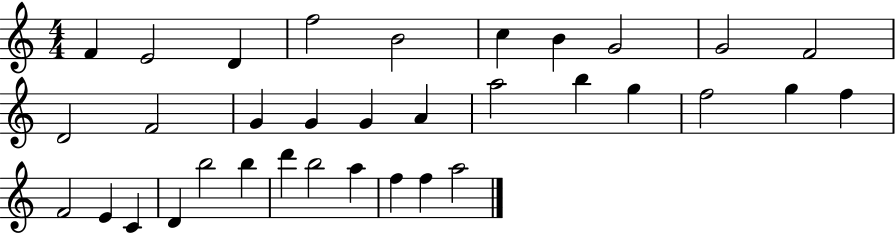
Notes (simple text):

F4/q E4/h D4/q F5/h B4/h C5/q B4/q G4/h G4/h F4/h D4/h F4/h G4/q G4/q G4/q A4/q A5/h B5/q G5/q F5/h G5/q F5/q F4/h E4/q C4/q D4/q B5/h B5/q D6/q B5/h A5/q F5/q F5/q A5/h